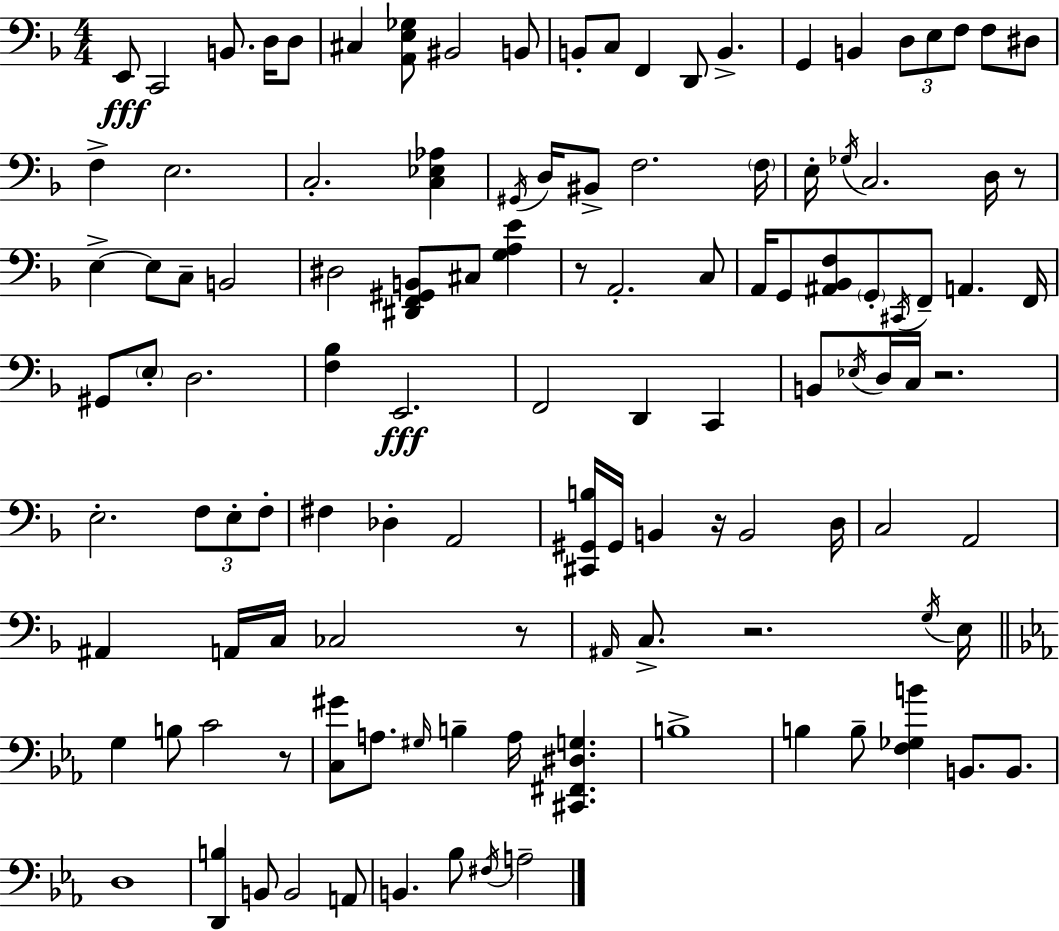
{
  \clef bass
  \numericTimeSignature
  \time 4/4
  \key d \minor
  e,8\fff c,2 b,8. d16 d8 | cis4 <a, e ges>8 bis,2 b,8 | b,8-. c8 f,4 d,8 b,4.-> | g,4 b,4 \tuplet 3/2 { d8 e8 f8 } f8 dis8 | \break f4-> e2. | c2.-. <c ees aes>4 | \acciaccatura { gis,16 } d16 bis,8-> f2. \parenthesize f16 | e16-. \acciaccatura { ges16 } c2. d16 r8 | \break e4->~ e8 c8-- b,2 | dis2 <dis, f, gis, b,>8 cis8 <g a e'>4 | r8 a,2.-. c8 | a,16 g,8 <ais, bes, f>8 \parenthesize g,8-. \acciaccatura { cis,16 } f,8-- a,4. f,16 | \break gis,8 \parenthesize e8-. d2. | <f bes>4 e,2.\fff | f,2 d,4 c,4 | b,8 \acciaccatura { ees16 } d16 c16 r2. | \break e2.-. \tuplet 3/2 { f8 e8-. f8-. } | fis4 des4-. a,2 | <cis, gis, b>16 gis,16 b,4 r16 b,2 d16 | c2 a,2 | \break ais,4 a,16 c16 ces2 r8 | \grace { ais,16 } c8.-> r2. \acciaccatura { g16 } e16 | \bar "||" \break \key ees \major g4 b8 c'2 r8 | <c gis'>8 a8. \grace { gis16 } b4-- a16 <cis, fis, dis g>4. | b1-> | b4 b8-- <f ges b'>4 b,8. b,8. | \break d1 | <d, b>4 b,8 b,2 a,8 | b,4. bes8 \acciaccatura { fis16 } a2-- | \bar "|."
}